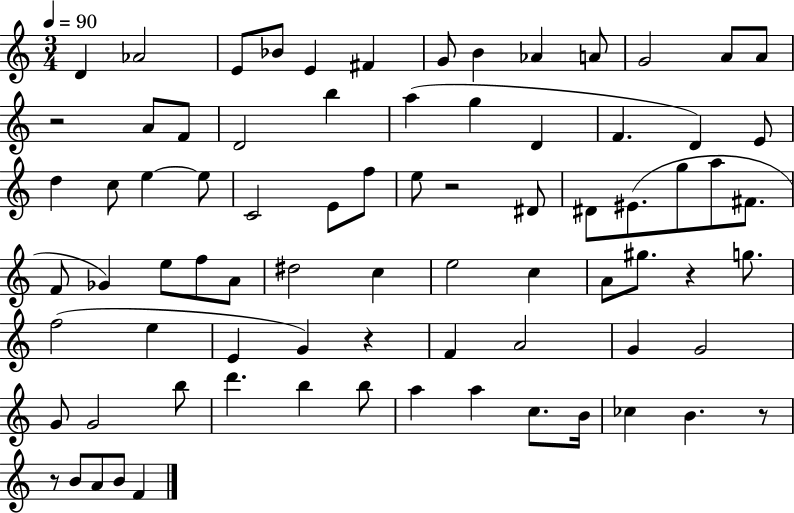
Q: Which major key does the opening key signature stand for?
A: C major